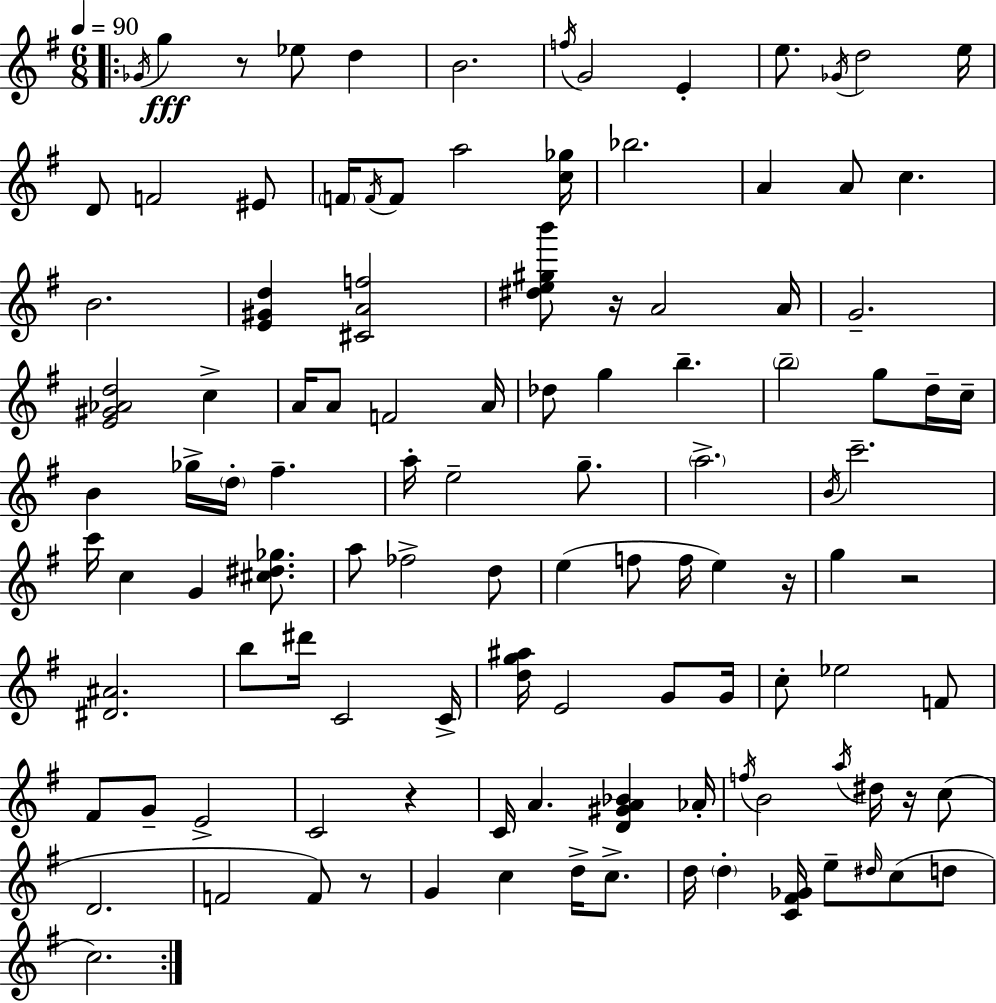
{
  \clef treble
  \numericTimeSignature
  \time 6/8
  \key g \major
  \tempo 4 = 90
  \repeat volta 2 { \bar ".|:" \acciaccatura { ges'16 }\fff g''4 r8 ees''8 d''4 | b'2. | \acciaccatura { f''16 } g'2 e'4-. | e''8. \acciaccatura { ges'16 } d''2 e''16 | \break d'8 f'2 eis'8 | \parenthesize f'16 \acciaccatura { f'16 } f'8 a''2 <c'' ges''>16 | bes''2. | a'4 a'8 c''4. | \break b'2. | <e' gis' d''>4 <cis' a' f''>2 | <dis'' e'' gis'' b'''>8 r16 a'2 a'16 | g'2.-- | \break <e' gis' aes' d''>2 c''4-> | a'16 a'8 f'2 a'16 | des''8 g''4 b''4.-- | \parenthesize b''2-- g''8 d''16-- c''16-- | \break b'4 ges''16-> \parenthesize d''16-. fis''4.-- | a''16-. e''2-- g''8.-- | \parenthesize a''2.-> | \acciaccatura { b'16 } c'''2.-- | \break c'''16 c''4 g'4 <cis'' dis'' ges''>8. | a''8 fes''2-> d''8 | e''4( f''8 f''16 e''4) r16 | g''4 r2 | \break <dis' ais'>2. | b''8 dis'''16 c'2 c'16-> | <d'' g'' ais''>16 e'2 g'8 g'16 | c''8-. ees''2 f'8 | \break fis'8 g'8-- e'2-> | c'2 r4 | c'16 a'4. <d' gis' a' bes'>4 aes'16-. | \acciaccatura { f''16 } b'2 \acciaccatura { a''16 } dis''16 r16 c''8( | \break d'2. | f'2 f'8) r8 | g'4 c''4 d''16-> c''8.-> | d''16 \parenthesize d''4-. <c' fis' ges'>16 e''8-- \grace { dis''16 } c''8( d''8 | \break c''2.) | }
}